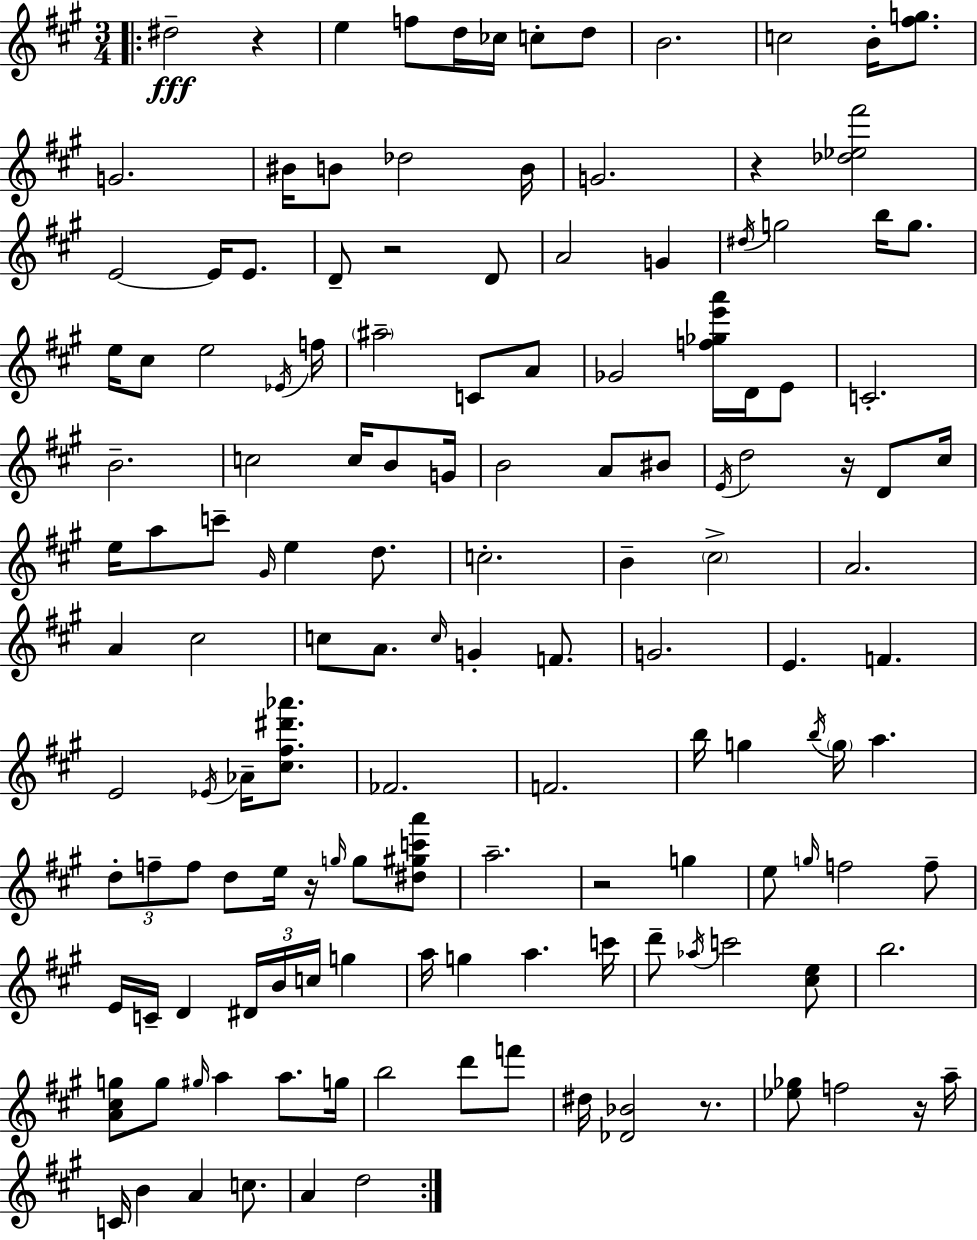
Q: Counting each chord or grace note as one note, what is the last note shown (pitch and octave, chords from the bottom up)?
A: D5